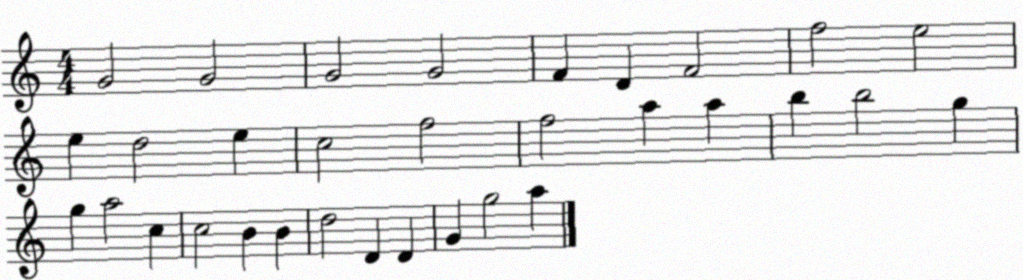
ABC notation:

X:1
T:
M:4/4
L:1/8
K:C
G4 G4 | G4 G4 | F2 D2 F4 | f4 e4 |
e2 d4 e2 | c4 f4 | f4 a2 a2 | b2 b4 g2 |
g2 a4 c2 | c4 B2 B2 | d4 D2 D2 | G2 g4 a2 |]